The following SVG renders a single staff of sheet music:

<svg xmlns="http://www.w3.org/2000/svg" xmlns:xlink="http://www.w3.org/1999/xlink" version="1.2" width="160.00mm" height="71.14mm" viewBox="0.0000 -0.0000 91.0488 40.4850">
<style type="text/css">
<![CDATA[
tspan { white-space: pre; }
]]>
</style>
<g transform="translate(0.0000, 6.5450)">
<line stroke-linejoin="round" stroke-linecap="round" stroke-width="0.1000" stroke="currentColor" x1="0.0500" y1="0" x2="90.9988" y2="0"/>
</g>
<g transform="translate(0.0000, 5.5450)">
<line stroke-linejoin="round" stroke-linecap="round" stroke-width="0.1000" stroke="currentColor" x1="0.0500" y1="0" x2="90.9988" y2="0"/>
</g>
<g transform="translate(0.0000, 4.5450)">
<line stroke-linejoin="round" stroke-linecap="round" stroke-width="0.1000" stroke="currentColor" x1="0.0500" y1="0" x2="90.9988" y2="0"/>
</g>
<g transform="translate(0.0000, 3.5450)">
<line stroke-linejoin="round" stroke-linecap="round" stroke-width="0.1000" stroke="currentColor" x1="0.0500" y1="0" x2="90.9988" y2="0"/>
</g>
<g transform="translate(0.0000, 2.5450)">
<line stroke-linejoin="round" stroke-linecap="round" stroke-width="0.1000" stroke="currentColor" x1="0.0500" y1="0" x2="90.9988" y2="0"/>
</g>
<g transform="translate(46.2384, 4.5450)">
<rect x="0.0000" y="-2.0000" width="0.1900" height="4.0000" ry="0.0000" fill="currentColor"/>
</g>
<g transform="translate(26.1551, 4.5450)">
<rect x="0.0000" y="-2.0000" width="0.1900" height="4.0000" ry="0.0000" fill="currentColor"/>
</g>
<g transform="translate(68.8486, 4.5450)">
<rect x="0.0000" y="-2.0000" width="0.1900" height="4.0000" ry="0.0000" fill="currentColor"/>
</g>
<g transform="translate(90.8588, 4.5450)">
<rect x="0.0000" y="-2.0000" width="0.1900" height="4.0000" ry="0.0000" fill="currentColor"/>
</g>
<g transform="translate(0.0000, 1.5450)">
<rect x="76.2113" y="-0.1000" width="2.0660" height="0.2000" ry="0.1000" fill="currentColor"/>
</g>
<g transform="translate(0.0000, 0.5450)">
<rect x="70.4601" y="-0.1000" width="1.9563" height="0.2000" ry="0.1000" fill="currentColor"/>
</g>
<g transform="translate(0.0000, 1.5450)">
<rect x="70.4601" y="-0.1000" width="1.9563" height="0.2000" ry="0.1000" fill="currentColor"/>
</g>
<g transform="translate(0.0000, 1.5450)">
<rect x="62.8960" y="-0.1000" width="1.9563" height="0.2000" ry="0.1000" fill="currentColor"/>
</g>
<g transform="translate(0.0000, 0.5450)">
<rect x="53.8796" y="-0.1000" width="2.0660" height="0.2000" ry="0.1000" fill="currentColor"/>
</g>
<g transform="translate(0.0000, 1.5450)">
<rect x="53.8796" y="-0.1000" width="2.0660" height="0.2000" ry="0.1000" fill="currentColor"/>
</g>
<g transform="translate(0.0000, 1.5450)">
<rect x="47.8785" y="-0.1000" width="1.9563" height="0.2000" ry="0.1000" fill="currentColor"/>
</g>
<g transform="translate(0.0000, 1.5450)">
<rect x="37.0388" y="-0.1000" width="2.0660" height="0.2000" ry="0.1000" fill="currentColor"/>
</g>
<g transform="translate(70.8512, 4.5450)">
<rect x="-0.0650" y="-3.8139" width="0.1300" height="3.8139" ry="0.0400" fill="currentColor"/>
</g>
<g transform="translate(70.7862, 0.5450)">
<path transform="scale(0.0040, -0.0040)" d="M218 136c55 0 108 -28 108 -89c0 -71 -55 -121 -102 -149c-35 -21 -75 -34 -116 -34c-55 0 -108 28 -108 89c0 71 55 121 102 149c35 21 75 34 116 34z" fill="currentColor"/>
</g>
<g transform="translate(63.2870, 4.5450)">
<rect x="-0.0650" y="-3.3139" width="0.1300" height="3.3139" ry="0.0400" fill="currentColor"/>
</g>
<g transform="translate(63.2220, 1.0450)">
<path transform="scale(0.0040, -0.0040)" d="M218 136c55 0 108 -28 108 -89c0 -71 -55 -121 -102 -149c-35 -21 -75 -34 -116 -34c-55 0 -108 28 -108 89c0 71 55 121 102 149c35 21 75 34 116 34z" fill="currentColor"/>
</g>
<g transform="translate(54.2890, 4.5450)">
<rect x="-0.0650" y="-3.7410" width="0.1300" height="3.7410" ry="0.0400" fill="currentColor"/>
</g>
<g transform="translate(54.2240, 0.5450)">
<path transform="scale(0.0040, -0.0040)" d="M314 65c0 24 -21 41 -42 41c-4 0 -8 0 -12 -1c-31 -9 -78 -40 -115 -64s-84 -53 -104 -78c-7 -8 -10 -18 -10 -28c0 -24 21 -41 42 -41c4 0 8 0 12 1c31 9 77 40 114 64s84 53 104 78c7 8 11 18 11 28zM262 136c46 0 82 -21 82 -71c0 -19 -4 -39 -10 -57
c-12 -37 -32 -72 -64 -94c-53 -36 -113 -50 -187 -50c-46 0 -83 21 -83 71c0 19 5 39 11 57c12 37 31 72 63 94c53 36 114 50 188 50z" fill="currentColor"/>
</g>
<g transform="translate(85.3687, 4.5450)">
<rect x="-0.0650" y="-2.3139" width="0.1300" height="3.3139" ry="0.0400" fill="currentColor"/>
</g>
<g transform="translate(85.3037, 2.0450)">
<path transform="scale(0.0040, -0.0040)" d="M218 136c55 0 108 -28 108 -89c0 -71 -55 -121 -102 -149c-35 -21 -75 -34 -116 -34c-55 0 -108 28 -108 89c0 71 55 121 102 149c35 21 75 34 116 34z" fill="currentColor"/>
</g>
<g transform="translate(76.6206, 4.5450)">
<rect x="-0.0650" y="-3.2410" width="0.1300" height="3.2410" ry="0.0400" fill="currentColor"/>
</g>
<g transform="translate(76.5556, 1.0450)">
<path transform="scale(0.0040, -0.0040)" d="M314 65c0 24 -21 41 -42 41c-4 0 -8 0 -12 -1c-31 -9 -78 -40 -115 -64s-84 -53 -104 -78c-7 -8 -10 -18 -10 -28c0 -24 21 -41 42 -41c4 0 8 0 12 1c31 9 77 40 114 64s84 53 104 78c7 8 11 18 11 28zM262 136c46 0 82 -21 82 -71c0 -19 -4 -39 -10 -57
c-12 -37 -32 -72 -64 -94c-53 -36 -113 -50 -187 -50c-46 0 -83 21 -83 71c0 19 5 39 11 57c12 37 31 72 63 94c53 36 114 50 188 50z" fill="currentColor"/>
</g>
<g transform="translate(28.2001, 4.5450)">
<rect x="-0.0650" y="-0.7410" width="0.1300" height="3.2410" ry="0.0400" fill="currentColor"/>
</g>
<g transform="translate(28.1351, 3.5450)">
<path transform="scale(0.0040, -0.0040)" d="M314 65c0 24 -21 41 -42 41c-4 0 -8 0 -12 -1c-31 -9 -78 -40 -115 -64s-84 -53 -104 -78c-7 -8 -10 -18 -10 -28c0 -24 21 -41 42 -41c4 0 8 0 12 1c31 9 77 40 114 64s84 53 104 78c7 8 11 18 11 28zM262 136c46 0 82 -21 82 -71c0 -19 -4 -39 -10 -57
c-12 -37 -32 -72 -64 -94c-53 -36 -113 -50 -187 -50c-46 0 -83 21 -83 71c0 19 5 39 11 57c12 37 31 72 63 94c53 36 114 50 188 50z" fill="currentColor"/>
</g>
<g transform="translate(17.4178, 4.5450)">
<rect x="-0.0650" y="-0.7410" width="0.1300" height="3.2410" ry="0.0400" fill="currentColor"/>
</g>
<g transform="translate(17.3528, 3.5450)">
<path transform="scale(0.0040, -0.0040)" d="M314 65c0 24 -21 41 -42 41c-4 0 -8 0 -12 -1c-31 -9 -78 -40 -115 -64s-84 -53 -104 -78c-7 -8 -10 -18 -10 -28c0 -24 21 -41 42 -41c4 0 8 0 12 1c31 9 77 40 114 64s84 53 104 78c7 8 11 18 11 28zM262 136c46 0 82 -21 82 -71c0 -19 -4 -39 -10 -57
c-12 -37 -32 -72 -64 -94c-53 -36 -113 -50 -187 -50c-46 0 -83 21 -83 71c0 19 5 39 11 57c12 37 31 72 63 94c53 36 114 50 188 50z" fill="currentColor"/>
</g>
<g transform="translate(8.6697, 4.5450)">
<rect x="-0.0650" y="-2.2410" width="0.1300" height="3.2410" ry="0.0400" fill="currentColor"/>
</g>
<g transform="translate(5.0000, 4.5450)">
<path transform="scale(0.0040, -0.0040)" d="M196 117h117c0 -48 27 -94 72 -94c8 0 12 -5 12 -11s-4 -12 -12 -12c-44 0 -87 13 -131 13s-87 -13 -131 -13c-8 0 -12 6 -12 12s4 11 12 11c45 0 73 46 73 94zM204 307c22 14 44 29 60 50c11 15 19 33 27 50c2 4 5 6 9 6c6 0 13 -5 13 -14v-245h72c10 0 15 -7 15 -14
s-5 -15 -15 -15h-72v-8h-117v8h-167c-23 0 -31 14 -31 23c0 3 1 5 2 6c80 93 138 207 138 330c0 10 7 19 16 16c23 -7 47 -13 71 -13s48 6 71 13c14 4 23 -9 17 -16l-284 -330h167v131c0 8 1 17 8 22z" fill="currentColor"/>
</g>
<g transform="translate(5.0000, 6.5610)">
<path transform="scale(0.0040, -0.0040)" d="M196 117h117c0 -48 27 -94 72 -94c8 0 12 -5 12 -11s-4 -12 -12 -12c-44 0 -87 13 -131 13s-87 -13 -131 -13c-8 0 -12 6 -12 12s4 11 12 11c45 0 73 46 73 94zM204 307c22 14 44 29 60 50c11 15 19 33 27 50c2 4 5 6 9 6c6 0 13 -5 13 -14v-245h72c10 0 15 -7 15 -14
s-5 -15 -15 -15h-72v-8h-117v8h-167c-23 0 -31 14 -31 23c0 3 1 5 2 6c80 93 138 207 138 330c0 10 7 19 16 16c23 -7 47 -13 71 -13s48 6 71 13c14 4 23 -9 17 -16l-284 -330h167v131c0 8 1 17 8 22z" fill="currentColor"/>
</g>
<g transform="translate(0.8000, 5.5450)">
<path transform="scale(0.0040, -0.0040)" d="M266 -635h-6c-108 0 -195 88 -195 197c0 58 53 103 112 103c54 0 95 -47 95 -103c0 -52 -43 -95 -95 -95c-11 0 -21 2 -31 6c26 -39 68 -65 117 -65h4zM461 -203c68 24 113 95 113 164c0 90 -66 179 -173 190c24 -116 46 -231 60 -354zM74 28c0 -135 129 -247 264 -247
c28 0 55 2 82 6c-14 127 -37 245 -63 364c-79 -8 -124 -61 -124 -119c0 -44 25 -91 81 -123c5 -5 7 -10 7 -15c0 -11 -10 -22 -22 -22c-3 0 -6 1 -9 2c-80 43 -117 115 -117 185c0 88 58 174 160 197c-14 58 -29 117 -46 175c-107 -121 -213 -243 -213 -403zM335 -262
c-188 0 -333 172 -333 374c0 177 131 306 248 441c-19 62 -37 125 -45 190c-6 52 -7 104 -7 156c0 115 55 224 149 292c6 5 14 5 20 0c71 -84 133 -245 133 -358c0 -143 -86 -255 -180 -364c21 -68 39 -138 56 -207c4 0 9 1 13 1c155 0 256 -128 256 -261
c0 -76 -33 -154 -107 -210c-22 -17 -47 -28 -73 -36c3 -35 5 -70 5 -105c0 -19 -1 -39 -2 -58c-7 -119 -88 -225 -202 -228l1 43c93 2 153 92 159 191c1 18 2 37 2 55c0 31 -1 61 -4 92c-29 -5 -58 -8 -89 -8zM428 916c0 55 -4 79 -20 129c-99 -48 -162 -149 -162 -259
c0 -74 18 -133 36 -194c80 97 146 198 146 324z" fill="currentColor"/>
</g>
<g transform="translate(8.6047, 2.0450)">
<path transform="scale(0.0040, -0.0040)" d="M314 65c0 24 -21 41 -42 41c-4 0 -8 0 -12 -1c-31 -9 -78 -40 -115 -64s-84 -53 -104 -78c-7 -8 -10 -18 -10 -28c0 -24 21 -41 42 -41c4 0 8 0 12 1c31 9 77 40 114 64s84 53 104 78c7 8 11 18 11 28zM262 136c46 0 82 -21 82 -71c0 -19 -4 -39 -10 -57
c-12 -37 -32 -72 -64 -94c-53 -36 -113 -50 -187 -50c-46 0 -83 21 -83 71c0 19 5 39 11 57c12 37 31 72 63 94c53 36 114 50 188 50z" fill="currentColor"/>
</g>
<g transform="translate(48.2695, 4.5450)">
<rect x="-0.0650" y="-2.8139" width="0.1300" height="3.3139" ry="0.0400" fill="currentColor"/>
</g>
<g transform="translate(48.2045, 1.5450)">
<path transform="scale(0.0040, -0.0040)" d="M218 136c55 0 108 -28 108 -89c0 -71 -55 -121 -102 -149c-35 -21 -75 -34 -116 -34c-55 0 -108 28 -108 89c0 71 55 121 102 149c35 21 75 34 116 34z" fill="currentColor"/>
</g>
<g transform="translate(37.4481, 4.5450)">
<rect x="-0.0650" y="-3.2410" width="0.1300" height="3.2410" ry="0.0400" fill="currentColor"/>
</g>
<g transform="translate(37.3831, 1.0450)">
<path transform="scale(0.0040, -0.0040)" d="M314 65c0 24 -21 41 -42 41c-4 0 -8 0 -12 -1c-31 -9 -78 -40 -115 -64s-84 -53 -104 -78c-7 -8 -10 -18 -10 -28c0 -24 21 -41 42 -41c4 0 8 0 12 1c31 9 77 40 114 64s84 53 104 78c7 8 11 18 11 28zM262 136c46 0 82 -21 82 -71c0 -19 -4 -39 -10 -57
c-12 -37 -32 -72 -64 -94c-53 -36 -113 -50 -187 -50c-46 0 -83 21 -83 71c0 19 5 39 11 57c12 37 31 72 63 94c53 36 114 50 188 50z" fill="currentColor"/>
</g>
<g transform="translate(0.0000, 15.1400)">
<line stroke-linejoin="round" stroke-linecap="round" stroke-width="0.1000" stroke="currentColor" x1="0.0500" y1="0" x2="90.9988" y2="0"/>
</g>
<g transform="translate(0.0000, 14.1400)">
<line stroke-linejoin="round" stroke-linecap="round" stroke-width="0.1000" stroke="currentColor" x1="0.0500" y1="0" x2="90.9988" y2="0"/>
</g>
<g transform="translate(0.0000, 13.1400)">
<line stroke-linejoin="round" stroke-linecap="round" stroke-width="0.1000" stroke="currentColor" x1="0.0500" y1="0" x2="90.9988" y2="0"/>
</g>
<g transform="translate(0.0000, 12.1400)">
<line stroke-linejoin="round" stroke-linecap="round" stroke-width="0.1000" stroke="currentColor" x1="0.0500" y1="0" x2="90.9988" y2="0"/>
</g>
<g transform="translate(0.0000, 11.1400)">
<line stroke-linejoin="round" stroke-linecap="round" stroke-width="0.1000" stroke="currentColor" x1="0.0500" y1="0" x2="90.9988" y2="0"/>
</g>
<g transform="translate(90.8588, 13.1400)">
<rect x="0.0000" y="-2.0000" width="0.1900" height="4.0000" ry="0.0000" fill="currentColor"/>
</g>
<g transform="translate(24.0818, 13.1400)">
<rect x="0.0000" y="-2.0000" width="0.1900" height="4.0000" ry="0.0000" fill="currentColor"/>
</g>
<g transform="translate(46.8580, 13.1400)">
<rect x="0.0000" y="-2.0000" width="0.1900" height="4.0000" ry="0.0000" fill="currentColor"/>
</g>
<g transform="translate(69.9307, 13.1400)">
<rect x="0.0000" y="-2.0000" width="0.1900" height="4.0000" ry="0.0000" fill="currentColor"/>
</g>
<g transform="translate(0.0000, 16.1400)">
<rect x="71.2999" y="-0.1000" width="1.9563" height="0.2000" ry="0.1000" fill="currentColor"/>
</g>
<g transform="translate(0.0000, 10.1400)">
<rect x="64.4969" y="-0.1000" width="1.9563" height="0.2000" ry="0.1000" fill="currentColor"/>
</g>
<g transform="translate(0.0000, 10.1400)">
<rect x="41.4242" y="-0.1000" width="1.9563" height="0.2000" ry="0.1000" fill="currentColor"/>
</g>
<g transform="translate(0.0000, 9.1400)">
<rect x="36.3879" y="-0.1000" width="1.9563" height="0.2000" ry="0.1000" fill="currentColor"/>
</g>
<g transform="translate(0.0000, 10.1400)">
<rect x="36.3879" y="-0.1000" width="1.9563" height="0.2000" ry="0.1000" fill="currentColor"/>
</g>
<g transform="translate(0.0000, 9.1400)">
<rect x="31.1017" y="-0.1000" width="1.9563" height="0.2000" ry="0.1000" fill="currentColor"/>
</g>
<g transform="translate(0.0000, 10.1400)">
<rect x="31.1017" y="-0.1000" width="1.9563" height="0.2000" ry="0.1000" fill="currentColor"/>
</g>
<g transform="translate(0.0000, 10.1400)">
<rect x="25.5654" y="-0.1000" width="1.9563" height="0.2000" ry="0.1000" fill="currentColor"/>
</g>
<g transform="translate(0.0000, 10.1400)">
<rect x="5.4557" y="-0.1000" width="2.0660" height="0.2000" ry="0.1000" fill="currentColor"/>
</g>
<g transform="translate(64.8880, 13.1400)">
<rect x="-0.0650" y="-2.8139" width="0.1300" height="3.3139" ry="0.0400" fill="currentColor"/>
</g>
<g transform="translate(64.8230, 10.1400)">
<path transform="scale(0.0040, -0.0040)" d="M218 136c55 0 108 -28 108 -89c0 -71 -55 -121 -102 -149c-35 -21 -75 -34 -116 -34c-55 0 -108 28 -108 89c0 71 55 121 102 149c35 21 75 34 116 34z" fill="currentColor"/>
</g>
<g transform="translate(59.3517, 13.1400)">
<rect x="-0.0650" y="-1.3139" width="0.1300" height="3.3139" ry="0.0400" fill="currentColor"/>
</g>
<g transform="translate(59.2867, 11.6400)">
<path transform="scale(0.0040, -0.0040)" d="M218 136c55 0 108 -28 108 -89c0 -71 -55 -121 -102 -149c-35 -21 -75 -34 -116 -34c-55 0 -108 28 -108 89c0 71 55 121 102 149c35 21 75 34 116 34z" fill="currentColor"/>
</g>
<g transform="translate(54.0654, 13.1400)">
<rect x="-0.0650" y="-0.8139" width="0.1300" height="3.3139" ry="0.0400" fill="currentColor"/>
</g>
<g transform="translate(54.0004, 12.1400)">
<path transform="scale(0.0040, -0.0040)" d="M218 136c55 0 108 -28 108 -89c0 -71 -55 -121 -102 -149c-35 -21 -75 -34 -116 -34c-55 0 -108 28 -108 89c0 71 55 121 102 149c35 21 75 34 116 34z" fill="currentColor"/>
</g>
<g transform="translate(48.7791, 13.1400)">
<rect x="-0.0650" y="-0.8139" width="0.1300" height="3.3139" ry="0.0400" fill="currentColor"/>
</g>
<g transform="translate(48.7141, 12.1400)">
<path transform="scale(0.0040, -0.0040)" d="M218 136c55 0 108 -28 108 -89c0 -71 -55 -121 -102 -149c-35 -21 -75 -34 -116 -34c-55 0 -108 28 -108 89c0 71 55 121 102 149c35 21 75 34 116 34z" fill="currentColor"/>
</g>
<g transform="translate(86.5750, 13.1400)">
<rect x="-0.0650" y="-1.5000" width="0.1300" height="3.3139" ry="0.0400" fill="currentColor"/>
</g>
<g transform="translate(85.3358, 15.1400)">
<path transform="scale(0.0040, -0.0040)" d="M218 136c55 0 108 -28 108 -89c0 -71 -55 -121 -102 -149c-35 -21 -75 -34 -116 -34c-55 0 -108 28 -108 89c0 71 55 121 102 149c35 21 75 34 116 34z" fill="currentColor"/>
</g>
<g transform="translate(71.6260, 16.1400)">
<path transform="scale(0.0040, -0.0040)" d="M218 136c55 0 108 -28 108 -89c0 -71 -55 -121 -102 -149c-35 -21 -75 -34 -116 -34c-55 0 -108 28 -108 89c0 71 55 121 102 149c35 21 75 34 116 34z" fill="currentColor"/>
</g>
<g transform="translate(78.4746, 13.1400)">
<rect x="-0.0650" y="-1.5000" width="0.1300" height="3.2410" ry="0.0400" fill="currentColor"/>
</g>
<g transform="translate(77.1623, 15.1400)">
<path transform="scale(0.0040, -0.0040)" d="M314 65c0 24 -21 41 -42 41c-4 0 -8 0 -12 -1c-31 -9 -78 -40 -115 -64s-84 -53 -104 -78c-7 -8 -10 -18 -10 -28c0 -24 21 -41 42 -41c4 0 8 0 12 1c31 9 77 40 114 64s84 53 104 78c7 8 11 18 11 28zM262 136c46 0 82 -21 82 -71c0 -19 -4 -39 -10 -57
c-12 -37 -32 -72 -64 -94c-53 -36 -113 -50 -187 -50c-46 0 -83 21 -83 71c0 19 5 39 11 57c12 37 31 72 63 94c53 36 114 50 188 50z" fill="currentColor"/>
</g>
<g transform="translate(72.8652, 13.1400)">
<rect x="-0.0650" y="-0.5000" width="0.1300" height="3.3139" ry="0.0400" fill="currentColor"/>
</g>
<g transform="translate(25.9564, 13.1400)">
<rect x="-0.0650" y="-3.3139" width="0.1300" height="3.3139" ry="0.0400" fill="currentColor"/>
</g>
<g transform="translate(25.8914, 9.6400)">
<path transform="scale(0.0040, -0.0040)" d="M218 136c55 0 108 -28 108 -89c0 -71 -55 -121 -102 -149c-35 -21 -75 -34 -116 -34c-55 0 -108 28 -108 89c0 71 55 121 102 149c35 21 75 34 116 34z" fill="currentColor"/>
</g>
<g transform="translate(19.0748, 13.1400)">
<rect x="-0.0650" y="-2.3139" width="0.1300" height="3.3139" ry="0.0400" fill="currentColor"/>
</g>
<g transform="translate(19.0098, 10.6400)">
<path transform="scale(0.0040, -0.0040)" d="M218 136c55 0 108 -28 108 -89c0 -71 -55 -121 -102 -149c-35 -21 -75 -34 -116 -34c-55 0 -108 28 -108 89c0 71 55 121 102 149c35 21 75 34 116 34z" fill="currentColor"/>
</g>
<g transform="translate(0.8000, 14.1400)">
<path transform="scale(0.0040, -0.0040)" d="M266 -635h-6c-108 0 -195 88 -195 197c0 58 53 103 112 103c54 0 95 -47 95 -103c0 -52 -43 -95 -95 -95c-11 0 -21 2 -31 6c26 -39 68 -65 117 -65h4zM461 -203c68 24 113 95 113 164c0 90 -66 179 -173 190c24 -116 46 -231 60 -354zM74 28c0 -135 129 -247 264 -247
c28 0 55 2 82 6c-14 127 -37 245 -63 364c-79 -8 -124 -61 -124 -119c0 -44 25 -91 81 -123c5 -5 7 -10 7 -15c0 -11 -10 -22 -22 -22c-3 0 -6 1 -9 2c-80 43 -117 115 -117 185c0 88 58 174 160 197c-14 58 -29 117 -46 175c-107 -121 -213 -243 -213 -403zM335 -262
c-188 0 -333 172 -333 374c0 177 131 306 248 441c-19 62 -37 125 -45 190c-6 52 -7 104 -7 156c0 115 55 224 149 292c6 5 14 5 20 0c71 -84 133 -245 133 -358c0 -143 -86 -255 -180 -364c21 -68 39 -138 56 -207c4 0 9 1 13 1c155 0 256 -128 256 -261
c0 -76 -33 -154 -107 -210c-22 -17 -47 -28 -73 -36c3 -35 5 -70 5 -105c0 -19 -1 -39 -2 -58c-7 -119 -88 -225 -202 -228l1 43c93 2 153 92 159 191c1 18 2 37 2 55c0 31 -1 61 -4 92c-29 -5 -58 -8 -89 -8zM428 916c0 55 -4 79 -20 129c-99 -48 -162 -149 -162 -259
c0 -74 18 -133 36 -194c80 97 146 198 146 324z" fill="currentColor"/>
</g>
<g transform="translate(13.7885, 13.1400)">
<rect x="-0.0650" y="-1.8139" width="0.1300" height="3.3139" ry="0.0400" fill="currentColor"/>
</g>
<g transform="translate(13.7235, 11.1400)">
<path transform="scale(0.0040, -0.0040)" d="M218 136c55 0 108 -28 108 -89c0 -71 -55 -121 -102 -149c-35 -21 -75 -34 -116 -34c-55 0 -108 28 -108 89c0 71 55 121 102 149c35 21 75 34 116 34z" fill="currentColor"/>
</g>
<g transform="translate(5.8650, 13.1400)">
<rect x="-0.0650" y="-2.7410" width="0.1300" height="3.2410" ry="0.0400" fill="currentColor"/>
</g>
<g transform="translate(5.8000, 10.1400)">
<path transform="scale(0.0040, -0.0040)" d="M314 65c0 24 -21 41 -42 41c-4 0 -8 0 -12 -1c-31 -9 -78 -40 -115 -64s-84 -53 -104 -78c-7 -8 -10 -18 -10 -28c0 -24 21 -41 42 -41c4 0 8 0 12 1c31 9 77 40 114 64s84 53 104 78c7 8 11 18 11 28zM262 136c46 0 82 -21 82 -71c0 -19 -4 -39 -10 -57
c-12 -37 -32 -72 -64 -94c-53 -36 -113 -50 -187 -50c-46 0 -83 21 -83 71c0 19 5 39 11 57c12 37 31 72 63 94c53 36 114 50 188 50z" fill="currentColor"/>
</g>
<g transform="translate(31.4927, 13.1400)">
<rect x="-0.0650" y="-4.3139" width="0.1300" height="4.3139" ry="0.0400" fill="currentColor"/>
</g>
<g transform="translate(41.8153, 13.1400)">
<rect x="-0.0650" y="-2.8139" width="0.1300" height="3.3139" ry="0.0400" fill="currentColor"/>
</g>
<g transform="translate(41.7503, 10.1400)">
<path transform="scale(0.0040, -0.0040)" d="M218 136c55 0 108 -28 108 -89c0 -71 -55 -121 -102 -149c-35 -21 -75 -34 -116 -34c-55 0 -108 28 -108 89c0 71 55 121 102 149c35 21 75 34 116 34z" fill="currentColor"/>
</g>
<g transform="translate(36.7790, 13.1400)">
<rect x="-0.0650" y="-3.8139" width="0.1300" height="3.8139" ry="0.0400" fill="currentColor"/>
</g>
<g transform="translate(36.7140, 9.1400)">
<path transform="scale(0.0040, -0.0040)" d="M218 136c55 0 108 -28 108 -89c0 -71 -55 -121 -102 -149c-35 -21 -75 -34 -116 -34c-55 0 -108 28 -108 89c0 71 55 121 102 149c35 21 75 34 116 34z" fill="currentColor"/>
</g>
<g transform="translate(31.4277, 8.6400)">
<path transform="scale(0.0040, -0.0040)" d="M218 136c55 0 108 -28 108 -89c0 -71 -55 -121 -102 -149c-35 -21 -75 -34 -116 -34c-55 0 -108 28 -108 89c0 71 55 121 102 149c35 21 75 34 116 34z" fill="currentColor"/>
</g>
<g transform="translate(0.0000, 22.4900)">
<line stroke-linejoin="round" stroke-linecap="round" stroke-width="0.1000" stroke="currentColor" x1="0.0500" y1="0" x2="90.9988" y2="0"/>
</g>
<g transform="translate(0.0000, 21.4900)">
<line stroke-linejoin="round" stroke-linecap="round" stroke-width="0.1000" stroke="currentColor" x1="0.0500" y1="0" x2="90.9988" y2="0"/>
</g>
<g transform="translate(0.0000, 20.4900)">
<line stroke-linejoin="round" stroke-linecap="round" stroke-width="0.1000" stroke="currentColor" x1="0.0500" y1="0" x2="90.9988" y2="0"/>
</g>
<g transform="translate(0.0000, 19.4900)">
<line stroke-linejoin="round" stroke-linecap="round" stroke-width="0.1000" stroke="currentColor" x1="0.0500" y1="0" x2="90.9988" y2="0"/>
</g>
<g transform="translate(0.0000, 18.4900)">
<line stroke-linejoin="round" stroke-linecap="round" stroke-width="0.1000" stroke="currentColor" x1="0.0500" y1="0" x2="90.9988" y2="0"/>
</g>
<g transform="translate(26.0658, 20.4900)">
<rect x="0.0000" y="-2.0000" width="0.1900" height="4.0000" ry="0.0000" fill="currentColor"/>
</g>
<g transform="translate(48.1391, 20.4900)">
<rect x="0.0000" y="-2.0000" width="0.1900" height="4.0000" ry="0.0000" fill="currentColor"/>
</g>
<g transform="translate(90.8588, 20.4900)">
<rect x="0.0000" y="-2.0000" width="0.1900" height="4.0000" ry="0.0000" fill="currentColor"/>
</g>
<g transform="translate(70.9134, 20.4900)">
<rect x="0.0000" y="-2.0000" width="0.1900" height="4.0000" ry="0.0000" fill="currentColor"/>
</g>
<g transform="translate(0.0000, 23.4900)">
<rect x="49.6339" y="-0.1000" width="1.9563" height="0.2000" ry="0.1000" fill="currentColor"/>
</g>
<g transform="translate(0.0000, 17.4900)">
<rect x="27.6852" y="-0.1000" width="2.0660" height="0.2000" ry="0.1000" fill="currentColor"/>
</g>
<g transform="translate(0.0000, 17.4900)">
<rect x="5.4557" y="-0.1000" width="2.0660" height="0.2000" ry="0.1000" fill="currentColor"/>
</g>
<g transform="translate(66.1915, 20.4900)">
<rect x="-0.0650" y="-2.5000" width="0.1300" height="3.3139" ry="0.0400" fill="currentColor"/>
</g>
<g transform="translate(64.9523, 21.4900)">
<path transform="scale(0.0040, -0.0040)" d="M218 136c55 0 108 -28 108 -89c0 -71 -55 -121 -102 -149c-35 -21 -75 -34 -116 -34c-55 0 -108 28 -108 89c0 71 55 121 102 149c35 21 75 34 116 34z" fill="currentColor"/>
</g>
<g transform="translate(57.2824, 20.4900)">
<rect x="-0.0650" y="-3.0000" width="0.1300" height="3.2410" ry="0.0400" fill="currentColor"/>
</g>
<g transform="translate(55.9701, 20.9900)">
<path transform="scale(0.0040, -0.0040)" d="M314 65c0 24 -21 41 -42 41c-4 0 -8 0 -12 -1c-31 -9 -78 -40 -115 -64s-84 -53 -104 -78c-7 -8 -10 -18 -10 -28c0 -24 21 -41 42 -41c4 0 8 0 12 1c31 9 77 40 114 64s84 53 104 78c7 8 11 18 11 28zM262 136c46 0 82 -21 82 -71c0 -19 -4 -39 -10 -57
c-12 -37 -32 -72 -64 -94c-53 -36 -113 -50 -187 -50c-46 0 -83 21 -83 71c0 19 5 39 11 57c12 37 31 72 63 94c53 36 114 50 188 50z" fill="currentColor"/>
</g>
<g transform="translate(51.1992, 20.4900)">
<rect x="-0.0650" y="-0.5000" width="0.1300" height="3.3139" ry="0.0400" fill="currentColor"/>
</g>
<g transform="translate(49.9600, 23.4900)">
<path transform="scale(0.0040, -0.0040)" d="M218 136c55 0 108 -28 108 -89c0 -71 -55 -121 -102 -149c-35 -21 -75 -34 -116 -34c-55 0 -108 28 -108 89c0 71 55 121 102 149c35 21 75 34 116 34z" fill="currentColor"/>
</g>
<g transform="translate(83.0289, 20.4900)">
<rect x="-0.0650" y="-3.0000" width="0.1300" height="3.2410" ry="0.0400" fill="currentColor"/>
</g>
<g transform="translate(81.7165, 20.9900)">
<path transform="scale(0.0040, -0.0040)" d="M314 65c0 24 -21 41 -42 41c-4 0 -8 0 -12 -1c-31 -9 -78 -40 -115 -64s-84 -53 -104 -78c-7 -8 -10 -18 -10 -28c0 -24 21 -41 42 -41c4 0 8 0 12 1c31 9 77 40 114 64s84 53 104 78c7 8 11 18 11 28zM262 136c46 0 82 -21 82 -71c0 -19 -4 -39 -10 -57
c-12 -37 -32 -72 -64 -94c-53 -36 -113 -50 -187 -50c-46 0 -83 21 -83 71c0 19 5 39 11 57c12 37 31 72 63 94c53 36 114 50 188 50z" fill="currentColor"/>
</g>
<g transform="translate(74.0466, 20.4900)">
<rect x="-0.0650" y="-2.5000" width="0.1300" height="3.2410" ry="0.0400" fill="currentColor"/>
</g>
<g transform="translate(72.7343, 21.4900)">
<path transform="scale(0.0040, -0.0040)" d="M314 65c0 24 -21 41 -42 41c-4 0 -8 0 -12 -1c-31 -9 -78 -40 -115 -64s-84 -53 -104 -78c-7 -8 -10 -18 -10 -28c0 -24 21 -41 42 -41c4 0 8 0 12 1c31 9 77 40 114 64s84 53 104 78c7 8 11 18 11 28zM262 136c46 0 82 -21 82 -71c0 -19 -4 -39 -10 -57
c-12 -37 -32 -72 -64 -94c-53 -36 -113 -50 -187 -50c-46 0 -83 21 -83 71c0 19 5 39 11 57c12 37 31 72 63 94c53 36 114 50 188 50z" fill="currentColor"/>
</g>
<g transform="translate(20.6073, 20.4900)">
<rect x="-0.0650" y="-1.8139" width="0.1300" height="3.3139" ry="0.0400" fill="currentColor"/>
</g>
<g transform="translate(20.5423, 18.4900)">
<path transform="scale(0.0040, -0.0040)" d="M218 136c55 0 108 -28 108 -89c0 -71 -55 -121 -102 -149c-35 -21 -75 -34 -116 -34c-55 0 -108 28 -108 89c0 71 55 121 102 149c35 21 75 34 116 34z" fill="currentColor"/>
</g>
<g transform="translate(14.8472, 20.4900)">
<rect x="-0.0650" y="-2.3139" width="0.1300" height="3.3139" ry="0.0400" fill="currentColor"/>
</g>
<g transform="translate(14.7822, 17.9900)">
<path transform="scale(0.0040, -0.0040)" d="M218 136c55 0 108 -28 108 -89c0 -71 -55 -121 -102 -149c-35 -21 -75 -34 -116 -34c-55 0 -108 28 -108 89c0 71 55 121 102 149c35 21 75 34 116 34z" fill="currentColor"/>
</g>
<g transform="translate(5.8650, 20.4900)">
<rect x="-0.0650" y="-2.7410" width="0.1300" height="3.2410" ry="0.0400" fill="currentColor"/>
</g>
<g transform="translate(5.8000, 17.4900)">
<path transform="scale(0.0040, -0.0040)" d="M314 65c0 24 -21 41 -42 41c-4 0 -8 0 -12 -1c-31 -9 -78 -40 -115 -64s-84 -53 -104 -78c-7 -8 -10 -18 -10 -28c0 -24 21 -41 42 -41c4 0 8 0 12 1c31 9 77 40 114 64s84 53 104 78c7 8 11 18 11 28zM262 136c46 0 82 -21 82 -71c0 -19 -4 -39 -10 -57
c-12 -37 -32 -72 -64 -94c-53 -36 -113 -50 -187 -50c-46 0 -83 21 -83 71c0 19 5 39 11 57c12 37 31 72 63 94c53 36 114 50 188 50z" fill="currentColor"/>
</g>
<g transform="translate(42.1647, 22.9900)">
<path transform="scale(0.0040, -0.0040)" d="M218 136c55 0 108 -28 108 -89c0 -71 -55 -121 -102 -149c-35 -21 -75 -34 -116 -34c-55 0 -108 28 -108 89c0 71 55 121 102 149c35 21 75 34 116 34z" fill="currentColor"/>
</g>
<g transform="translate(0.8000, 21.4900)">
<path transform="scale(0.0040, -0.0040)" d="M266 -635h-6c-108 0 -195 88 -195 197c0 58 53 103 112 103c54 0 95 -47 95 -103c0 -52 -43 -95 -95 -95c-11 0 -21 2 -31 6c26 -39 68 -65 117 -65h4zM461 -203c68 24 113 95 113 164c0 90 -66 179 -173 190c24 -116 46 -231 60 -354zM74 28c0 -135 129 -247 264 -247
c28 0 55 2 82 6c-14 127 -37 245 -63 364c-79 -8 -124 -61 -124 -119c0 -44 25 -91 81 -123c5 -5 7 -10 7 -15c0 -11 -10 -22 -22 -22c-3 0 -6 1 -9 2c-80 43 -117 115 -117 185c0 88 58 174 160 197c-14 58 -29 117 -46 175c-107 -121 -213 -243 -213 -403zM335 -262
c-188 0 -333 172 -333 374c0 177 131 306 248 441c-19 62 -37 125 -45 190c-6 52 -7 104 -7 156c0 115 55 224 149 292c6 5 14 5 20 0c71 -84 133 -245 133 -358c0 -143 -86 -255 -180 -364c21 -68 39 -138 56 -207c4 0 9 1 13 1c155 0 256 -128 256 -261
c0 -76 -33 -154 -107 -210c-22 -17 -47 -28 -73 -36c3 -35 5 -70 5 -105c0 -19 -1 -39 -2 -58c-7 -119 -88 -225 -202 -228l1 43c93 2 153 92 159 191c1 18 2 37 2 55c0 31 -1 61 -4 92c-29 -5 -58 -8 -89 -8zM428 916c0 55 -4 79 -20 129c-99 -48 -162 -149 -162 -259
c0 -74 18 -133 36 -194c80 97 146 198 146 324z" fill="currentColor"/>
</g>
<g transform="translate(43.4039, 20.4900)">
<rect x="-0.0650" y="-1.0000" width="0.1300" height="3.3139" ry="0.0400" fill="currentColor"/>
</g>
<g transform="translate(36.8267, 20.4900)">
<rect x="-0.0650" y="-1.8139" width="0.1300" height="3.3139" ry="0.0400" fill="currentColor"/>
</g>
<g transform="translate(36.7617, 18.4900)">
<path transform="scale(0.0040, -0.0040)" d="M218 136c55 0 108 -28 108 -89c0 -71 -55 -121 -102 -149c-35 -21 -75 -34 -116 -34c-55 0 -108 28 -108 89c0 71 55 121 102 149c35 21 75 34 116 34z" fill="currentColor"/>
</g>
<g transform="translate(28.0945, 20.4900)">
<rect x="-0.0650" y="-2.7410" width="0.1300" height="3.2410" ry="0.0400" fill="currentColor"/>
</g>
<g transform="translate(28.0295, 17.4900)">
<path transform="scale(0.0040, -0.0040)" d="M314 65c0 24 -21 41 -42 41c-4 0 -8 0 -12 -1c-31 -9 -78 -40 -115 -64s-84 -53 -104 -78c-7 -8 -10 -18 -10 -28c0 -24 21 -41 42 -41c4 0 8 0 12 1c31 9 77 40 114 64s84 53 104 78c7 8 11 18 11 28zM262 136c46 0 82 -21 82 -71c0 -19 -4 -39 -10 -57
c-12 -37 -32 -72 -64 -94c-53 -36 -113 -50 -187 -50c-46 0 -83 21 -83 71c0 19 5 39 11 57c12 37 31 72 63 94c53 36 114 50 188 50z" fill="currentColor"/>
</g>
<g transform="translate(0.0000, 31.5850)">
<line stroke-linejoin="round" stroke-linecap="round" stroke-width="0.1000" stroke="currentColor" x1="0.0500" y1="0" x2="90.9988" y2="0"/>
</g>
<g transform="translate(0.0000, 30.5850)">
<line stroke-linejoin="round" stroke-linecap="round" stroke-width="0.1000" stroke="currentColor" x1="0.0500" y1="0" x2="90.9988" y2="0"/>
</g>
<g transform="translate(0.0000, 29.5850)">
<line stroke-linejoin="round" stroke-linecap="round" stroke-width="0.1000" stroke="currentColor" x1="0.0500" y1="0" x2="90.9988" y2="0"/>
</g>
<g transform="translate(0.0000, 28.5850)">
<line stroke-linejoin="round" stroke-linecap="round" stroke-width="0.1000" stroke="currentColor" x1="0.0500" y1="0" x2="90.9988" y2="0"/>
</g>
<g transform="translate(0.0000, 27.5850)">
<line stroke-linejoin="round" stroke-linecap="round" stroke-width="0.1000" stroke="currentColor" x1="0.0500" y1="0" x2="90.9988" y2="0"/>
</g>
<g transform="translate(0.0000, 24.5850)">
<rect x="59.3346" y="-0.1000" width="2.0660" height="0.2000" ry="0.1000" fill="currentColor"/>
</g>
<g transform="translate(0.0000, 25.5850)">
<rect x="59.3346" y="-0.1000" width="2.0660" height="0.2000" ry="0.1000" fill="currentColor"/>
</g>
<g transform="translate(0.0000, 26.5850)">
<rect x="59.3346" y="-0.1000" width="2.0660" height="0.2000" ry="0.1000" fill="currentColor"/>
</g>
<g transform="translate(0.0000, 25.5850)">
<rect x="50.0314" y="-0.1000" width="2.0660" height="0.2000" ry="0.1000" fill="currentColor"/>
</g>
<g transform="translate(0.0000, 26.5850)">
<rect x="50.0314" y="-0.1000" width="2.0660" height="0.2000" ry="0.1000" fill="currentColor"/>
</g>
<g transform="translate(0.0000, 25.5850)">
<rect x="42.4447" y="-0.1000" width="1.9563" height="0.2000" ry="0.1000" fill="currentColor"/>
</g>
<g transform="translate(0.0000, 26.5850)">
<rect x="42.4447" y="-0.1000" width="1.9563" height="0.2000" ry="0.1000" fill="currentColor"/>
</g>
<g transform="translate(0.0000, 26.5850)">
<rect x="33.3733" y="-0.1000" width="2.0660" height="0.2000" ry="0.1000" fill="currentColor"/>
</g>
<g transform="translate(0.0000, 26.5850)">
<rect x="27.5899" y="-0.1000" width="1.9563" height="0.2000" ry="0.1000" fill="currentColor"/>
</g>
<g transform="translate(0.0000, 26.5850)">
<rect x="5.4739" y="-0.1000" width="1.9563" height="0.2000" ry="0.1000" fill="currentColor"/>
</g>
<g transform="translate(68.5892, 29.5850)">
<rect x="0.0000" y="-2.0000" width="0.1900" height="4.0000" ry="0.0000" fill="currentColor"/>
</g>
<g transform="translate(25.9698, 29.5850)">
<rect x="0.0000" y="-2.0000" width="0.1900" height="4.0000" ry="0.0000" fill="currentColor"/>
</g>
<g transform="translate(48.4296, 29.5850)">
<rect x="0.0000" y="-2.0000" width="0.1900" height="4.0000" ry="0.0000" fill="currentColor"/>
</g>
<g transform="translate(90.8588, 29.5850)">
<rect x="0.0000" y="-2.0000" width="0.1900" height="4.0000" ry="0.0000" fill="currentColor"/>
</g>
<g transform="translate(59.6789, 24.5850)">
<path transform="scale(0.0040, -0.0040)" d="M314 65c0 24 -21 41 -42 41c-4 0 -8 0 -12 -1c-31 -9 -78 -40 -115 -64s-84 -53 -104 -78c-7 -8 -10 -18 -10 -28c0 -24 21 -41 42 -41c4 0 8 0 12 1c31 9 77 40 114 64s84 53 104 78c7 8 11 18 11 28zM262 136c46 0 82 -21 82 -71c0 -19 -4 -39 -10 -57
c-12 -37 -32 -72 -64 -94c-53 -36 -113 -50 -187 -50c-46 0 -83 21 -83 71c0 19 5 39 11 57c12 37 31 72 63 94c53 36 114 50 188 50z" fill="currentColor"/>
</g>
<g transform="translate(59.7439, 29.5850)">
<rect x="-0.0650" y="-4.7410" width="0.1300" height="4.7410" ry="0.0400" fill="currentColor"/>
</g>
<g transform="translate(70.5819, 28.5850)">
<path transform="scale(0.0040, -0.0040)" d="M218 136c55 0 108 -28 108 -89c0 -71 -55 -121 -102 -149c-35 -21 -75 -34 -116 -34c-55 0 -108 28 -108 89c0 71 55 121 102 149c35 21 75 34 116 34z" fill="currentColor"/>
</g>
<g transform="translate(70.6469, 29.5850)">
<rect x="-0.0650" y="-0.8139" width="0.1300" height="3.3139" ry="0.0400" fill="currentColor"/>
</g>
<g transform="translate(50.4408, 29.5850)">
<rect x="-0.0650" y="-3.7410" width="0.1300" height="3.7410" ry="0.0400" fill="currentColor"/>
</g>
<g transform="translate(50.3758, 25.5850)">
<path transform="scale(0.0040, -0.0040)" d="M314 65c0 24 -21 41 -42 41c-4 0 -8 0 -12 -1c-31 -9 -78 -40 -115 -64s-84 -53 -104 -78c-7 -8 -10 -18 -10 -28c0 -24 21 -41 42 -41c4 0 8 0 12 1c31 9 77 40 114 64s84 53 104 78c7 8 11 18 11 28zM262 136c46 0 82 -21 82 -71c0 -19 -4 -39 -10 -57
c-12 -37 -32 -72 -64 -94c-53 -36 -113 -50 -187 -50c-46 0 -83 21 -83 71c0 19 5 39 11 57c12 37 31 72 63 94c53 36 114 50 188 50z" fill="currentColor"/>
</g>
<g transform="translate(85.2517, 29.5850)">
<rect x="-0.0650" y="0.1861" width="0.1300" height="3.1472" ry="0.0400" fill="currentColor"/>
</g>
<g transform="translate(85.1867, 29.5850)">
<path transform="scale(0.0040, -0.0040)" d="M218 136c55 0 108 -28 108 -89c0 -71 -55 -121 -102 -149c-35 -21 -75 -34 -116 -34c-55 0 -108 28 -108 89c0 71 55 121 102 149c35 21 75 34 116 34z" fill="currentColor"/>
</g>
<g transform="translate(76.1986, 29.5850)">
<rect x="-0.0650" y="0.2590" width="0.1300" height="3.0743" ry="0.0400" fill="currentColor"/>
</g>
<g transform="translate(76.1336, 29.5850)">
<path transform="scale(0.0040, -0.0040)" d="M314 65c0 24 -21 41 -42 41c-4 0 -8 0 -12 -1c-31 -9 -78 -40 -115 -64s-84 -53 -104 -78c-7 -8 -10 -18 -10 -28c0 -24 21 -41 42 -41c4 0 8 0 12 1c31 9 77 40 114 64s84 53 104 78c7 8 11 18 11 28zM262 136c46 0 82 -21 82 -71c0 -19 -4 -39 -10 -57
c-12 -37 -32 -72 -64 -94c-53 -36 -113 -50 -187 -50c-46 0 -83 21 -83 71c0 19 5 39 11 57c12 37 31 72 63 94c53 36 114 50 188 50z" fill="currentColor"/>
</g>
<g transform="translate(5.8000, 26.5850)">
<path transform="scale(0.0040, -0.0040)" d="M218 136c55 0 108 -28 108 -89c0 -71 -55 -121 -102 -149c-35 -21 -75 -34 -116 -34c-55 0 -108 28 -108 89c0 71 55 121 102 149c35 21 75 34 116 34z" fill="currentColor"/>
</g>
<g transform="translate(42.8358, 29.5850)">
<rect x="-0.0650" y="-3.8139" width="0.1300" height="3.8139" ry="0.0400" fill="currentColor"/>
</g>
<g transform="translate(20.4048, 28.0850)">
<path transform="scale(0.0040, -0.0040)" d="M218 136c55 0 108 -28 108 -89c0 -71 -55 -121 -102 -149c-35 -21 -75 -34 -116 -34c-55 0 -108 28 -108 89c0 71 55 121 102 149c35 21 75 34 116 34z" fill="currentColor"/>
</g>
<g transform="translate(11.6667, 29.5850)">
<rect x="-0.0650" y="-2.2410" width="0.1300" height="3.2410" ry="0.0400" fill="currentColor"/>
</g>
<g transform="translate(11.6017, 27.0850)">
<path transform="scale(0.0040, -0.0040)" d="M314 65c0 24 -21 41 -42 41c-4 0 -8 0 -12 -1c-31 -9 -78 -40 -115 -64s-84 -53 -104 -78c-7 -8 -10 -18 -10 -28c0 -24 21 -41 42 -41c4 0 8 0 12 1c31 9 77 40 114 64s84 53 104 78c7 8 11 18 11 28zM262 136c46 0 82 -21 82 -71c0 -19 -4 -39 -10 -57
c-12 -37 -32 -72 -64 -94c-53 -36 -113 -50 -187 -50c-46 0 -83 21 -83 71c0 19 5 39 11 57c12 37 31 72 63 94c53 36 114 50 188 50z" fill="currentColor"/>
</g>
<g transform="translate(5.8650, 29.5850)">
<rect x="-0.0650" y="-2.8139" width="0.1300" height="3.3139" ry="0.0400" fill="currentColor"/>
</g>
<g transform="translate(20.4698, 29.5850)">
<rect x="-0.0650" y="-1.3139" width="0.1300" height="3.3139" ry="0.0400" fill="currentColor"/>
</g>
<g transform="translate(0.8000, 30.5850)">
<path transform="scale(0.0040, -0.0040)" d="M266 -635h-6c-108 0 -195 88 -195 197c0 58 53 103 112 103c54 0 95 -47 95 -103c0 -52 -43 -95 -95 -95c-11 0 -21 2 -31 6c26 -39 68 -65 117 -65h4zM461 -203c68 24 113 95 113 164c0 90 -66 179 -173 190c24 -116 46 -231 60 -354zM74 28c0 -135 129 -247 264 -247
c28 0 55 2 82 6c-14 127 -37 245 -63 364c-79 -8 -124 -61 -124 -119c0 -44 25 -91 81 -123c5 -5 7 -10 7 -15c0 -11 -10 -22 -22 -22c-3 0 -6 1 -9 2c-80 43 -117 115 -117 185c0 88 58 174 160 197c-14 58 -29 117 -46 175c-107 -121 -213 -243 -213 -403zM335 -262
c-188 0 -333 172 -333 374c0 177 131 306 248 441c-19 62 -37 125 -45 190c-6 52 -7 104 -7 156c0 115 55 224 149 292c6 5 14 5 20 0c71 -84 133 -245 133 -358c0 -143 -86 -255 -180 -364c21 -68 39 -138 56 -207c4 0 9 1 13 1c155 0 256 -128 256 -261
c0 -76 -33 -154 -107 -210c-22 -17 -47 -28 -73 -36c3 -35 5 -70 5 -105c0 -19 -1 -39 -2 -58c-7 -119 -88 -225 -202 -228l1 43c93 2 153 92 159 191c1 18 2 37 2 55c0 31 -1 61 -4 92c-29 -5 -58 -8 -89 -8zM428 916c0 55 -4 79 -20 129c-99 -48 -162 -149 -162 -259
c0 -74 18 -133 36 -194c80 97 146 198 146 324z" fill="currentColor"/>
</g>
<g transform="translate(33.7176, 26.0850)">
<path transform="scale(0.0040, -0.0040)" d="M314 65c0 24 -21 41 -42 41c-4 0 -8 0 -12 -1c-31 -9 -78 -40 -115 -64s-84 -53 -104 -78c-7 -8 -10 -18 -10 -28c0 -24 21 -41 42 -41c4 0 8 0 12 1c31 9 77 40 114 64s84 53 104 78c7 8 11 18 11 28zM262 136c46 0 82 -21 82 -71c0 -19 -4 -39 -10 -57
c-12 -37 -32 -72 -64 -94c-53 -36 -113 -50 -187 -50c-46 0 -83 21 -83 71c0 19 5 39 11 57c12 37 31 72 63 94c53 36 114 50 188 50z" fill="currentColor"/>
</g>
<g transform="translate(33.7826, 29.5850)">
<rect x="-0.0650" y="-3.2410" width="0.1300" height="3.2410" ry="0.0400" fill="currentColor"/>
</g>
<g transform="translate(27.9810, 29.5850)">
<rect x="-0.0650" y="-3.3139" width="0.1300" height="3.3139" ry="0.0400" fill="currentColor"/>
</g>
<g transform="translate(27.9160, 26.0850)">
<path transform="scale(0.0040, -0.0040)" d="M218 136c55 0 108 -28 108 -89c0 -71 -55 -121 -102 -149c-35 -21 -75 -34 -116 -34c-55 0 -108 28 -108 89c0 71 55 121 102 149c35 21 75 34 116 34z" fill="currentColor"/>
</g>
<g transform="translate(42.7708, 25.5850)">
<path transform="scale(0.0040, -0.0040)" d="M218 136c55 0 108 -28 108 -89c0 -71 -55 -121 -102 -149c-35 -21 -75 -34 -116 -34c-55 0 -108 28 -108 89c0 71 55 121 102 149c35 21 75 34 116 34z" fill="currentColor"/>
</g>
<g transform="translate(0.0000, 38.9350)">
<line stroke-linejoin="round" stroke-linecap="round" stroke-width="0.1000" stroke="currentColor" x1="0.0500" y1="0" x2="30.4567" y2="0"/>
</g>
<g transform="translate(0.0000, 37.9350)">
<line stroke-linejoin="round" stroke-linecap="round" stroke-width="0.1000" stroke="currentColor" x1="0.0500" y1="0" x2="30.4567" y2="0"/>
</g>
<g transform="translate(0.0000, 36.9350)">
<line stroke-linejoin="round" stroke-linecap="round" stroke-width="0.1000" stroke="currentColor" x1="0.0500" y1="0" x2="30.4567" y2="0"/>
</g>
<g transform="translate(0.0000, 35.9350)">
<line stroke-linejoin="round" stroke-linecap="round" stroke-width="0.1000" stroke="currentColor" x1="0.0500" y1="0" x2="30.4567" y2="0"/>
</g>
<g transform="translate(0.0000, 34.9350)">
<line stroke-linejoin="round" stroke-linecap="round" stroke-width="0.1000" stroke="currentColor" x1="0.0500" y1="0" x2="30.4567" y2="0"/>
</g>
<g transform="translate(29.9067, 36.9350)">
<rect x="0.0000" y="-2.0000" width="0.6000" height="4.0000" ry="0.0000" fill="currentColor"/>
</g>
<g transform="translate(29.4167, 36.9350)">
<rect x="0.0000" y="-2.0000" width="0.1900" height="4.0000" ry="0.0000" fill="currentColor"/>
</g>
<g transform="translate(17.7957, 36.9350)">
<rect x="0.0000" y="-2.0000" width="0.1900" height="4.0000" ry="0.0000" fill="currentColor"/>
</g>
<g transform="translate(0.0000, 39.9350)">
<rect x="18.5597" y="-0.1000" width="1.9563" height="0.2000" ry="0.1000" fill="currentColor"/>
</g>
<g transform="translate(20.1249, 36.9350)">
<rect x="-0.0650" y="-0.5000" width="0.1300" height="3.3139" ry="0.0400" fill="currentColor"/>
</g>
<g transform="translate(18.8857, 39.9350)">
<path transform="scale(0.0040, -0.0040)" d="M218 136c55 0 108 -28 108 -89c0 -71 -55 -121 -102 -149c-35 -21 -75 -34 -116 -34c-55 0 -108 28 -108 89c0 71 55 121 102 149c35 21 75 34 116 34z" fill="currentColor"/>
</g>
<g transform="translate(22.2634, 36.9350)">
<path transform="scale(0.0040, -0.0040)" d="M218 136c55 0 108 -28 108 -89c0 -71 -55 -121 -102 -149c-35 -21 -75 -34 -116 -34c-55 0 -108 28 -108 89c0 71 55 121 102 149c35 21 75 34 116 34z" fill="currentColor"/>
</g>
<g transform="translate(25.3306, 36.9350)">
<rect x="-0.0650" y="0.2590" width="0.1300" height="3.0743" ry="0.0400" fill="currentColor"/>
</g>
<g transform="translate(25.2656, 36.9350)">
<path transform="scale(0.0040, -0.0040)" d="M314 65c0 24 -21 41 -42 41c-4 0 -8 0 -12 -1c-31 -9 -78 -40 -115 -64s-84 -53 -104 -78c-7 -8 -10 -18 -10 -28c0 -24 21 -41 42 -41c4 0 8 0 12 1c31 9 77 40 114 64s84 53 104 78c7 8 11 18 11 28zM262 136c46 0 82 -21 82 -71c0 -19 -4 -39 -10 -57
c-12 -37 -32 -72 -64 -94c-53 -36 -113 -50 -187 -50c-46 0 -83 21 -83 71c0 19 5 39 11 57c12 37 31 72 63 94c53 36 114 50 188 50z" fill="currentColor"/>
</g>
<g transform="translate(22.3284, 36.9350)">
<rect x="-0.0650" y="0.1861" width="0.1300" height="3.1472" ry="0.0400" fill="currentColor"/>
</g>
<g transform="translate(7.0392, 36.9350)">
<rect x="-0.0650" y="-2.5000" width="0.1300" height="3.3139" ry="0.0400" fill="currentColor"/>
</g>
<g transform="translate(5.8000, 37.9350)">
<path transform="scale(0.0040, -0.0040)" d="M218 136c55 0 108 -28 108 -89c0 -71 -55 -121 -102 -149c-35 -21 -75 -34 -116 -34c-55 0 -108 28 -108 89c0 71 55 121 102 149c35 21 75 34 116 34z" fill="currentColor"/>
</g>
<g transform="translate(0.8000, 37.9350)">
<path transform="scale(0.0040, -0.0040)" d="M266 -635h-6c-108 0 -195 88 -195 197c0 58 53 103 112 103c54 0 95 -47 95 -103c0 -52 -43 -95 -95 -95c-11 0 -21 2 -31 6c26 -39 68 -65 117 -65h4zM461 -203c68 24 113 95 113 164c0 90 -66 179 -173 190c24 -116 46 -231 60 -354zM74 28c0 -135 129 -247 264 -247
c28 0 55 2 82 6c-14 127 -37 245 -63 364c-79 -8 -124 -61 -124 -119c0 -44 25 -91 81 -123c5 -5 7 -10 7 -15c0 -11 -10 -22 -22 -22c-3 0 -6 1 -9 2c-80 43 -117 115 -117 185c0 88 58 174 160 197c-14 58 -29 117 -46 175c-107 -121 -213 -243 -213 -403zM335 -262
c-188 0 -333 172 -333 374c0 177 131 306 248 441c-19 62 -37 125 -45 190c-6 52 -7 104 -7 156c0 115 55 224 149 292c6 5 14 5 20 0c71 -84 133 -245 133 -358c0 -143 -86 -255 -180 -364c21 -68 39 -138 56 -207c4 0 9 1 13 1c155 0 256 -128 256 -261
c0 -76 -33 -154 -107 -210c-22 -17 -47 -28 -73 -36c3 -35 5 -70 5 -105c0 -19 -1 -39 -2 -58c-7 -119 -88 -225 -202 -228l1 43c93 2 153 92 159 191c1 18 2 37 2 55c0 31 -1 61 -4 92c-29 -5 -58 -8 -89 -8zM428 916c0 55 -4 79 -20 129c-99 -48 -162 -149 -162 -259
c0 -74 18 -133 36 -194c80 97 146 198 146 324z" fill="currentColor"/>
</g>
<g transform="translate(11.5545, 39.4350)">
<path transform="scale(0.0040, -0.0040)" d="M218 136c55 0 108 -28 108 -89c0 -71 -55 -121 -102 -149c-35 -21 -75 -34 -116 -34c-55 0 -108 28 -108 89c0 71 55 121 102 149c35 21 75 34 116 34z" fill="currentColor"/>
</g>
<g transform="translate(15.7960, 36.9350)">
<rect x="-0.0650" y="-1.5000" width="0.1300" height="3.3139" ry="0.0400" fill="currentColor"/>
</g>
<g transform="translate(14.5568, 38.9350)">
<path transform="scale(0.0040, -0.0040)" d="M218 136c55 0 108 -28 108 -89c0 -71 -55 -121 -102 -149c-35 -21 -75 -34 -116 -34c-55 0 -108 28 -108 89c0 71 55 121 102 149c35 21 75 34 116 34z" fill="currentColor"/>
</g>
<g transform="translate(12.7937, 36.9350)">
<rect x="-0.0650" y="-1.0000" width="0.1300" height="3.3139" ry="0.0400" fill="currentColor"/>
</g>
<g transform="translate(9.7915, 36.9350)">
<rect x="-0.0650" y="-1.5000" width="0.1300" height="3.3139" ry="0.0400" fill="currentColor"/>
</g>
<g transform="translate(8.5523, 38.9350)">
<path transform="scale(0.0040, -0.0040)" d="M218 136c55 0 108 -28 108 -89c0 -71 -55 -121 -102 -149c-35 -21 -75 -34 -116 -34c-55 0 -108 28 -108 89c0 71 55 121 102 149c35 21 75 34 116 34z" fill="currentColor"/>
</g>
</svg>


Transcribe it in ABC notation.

X:1
T:
M:4/4
L:1/8
K:C
g4 d4 | d4 b4 | a2 c'4 b2 | c'2 b4 g2 |
a4 f2 g2 | b2 d'2 c'2 a2 | d2 d2 e2 a2 | C2 E4 E2 |
a4 g2 f2 | a4 f2 D2 | C2 A4 G2 | G4 A4 |
a2 g4 e2 | b2 b4 c'2 | c'4 e'4 | d2 B4 B2 |
G2 E2 D2 E2 | C2 B2 B4 |]